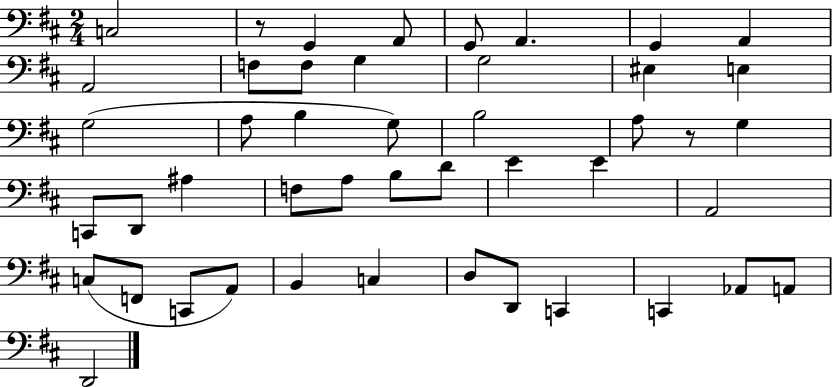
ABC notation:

X:1
T:
M:2/4
L:1/8
K:D clef=bass
=C,4 | z G,,2 A,, | G,, A,,3 | G,,2 A,,2 |
A,,4 | =F, =F, G,2 | G,4 | ^E,2 =E,2 |
(G,4 | A, B,2 G,) | B,4 | A, z G,2 |
=C,, D,, ^A,2 | =F, A, B, D | E2 E2 | A,,4 |
(=C, =F,, =C,, A,,) | B,,2 =C,2 | D, D,, =C,,2 | =C,,2 _A,, =A,, |
D,,4 |]